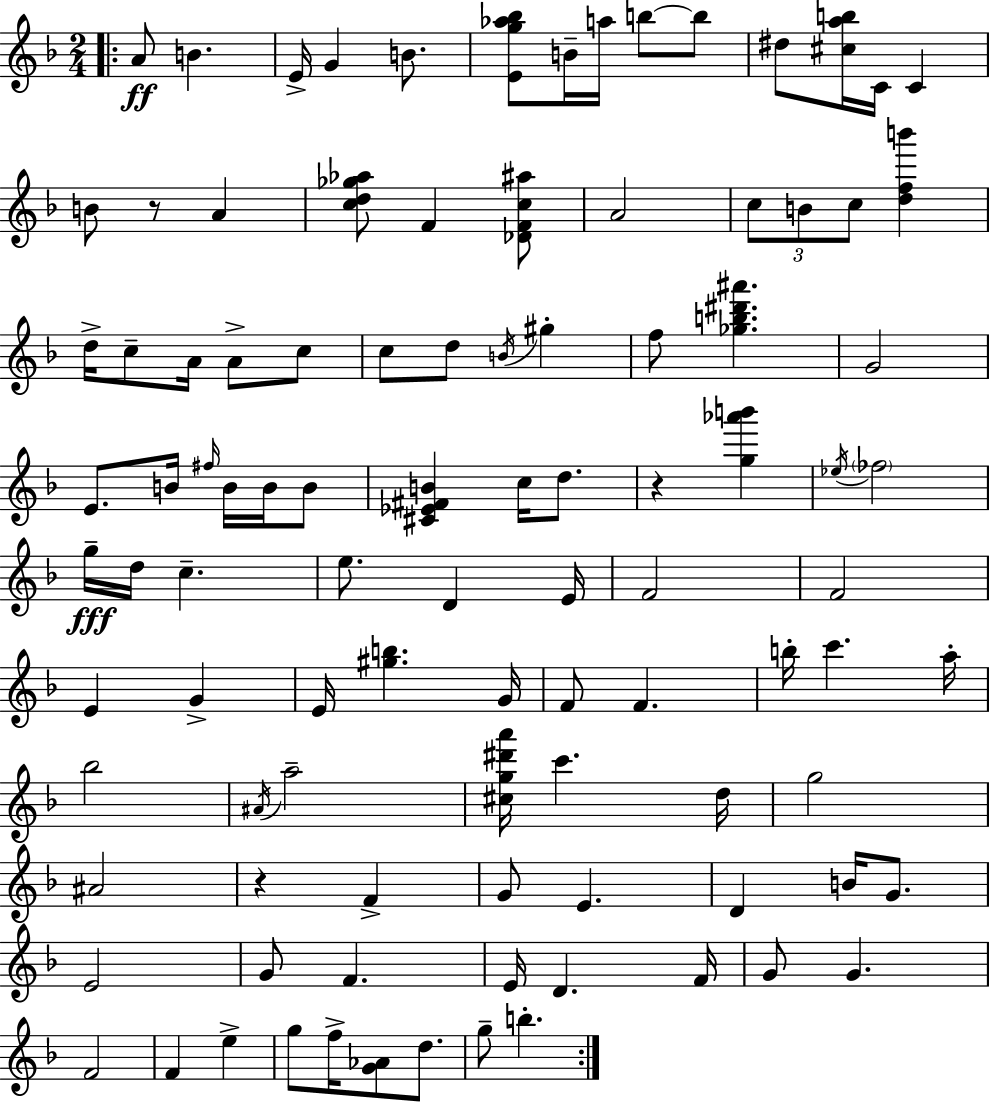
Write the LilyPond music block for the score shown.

{
  \clef treble
  \numericTimeSignature
  \time 2/4
  \key f \major
  \repeat volta 2 { \bar ".|:" a'8\ff b'4. | e'16-> g'4 b'8. | <e' g'' aes'' bes''>8 b'16-- a''16 b''8~ b''8 | dis''8 <cis'' a'' b''>16 c'16 c'4 | \break b'8 r8 a'4 | <c'' d'' ges'' aes''>8 f'4 <des' f' c'' ais''>8 | a'2 | \tuplet 3/2 { c''8 b'8 c''8 } <d'' f'' b'''>4 | \break d''16-> c''8-- a'16 a'8-> c''8 | c''8 d''8 \acciaccatura { b'16 } gis''4-. | f''8 <ges'' b'' dis''' ais'''>4. | g'2 | \break e'8. b'16 \grace { fis''16 } b'16 b'16 b'8 | <cis' ees' fis' b'>4 c''16 d''8. | r4 <g'' aes''' b'''>4 | \acciaccatura { ees''16 } \parenthesize fes''2 | \break g''16--\fff d''16 c''4.-- | e''8. d'4 e'16 | f'2 | f'2 | \break e'4 g'4-> | e'16 <gis'' b''>4. g'16 | f'8 f'4. | b''16-. c'''4. a''16-. | \break bes''2 | \acciaccatura { ais'16 } a''2-- | <cis'' g'' dis''' a'''>16 c'''4. d''16 | g''2 | \break ais'2 | r4 f'4-> | g'8 e'4. | d'4 b'16 g'8. | \break e'2 | g'8 f'4. | e'16 d'4. f'16 | g'8 g'4. | \break f'2 | f'4 e''4-> | g''8 f''16-> <g' aes'>8 d''8. | g''8-- b''4.-. | \break }
}